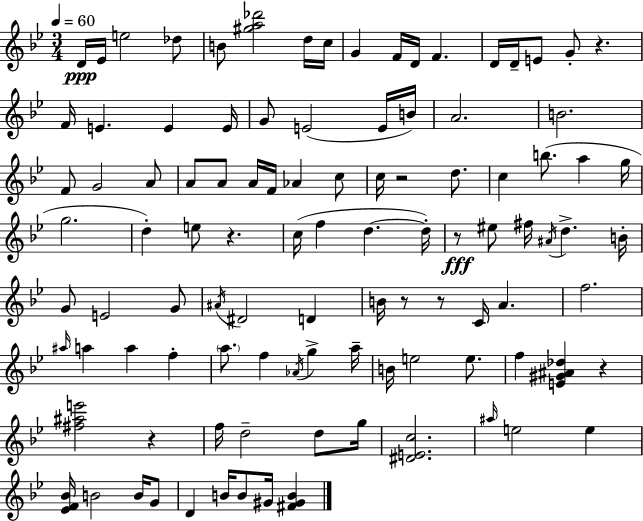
{
  \clef treble
  \numericTimeSignature
  \time 3/4
  \key g \minor
  \tempo 4 = 60
  d'16\ppp ees'16 e''2 des''8 | b'8 <gis'' a'' des'''>2 d''16 c''16 | g'4 f'16 d'16 f'4. | d'16 d'16-- e'8 g'8-. r4. | \break f'16 e'4. e'4 e'16 | g'8 e'2( e'16 b'16) | a'2. | b'2. | \break f'8 g'2 a'8 | a'8 a'8 a'16 f'16 aes'4 c''8 | c''16 r2 d''8. | c''4 b''8.( a''4 g''16 | \break g''2. | d''4-.) e''8 r4. | c''16( f''4 d''4.~ d''16-.) | r8\fff eis''8 fis''16 \acciaccatura { ais'16 } d''4.-> b'16-. | \break g'8 e'2 g'8 | \acciaccatura { ais'16 } dis'2 d'4 | b'16 r8 r8 c'16 a'4. | f''2. | \break \grace { ais''16 } a''4 a''4 f''4-. | \parenthesize a''8. f''4 \acciaccatura { aes'16 } g''4-> a''16-- | b'16 e''2 e''8. | f''4 <e' gis' ais' des''>4 r4 | \break <fis'' ais'' e'''>2 r4 | f''16 d''2-- d''8 g''16 | <dis' e' c''>2. | \grace { ais''16 } e''2 e''4 | \break <ees' f' bes'>16 b'2 b'16 g'8 | d'4 b'16 b'8 gis'16 <fis' gis' b'>4 | \bar "|."
}